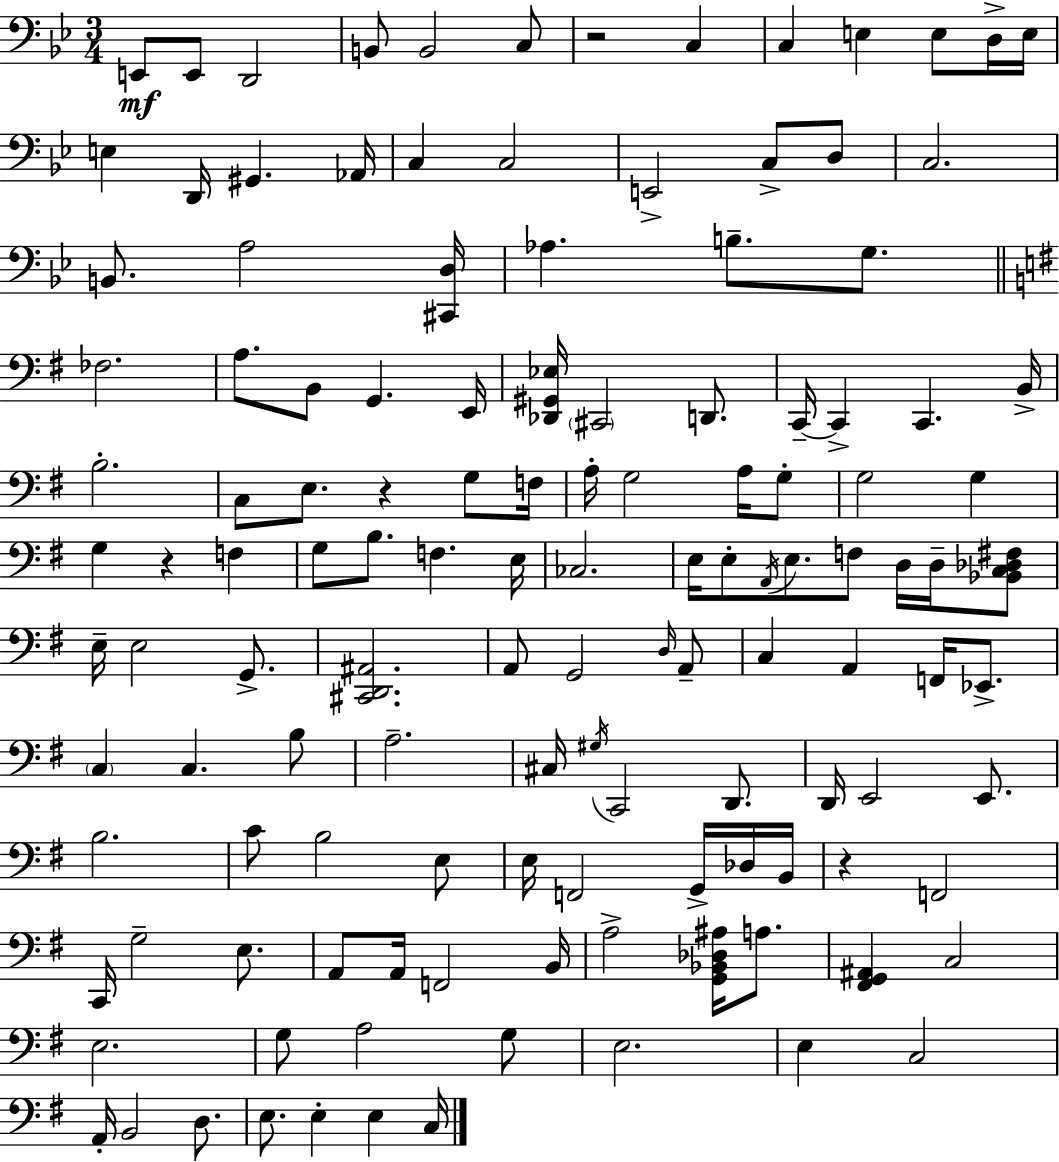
{
  \clef bass
  \numericTimeSignature
  \time 3/4
  \key bes \major
  e,8\mf e,8 d,2 | b,8 b,2 c8 | r2 c4 | c4 e4 e8 d16-> e16 | \break e4 d,16 gis,4. aes,16 | c4 c2 | e,2-> c8-> d8 | c2. | \break b,8. a2 <cis, d>16 | aes4. b8.-- g8. | \bar "||" \break \key g \major fes2. | a8. b,8 g,4. e,16 | <des, gis, ees>16 \parenthesize cis,2 d,8. | c,16--~ c,4-> c,4. b,16-> | \break b2.-. | c8 e8. r4 g8 f16 | a16-. g2 a16 g8-. | g2 g4 | \break g4 r4 f4 | g8 b8. f4. e16 | ces2. | e16 e8-. \acciaccatura { a,16 } e8. f8 d16 d16-- <bes, c des fis>8 | \break e16-- e2 g,8.-> | <cis, d, ais,>2. | a,8 g,2 \grace { d16 } a,8-- | c4 a,4 f,16 ees,8.-> | \break \parenthesize c4 c4. b8 | a2.-- | cis16 \acciaccatura { gis16 } c,2 d,8. | d,16 e,2 e,8. | \break b2. | c'8 b2 e8 | e16 f,2 g,16-> des16 b,16 | r4 f,2 | \break c,16 g2-- e8. | a,8 a,16 f,2 b,16 | a2-> <g, bes, des ais>16 a8. | <fis, g, ais,>4 c2 | \break e2. | g8 a2 g8 | e2. | e4 c2 | \break a,16-. b,2 d8. | e8. e4-. e4 c16 | \bar "|."
}